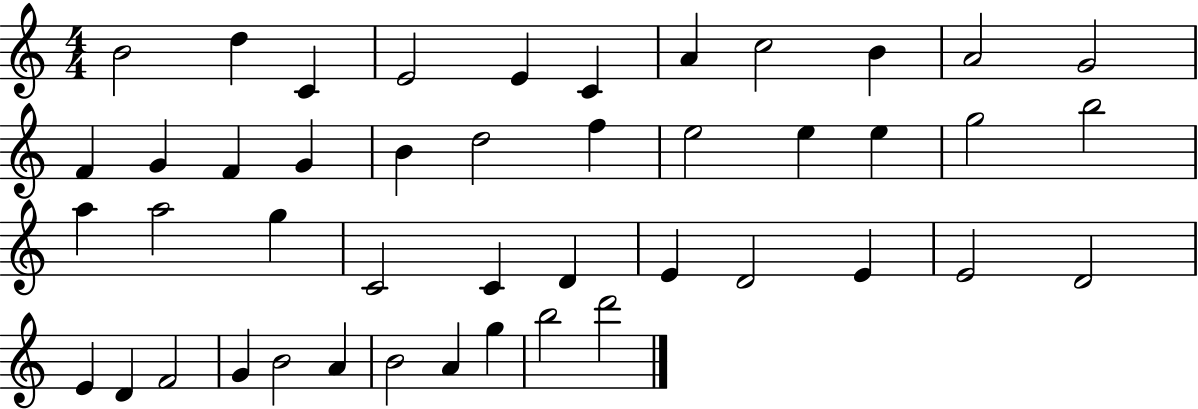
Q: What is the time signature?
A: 4/4